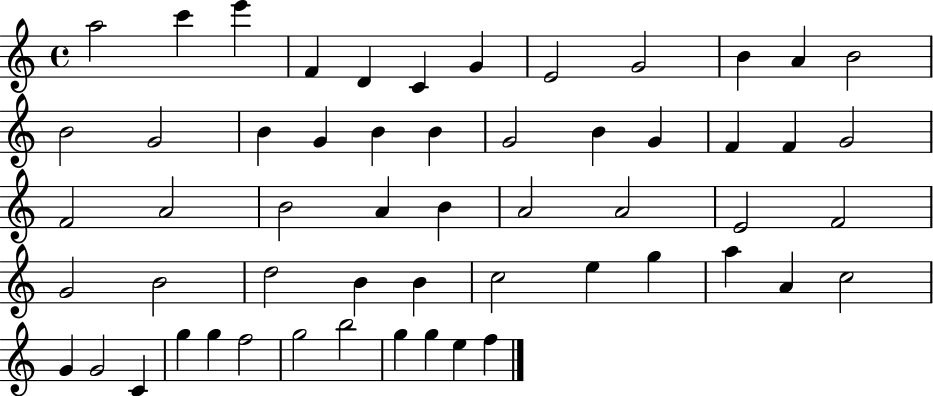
A5/h C6/q E6/q F4/q D4/q C4/q G4/q E4/h G4/h B4/q A4/q B4/h B4/h G4/h B4/q G4/q B4/q B4/q G4/h B4/q G4/q F4/q F4/q G4/h F4/h A4/h B4/h A4/q B4/q A4/h A4/h E4/h F4/h G4/h B4/h D5/h B4/q B4/q C5/h E5/q G5/q A5/q A4/q C5/h G4/q G4/h C4/q G5/q G5/q F5/h G5/h B5/h G5/q G5/q E5/q F5/q